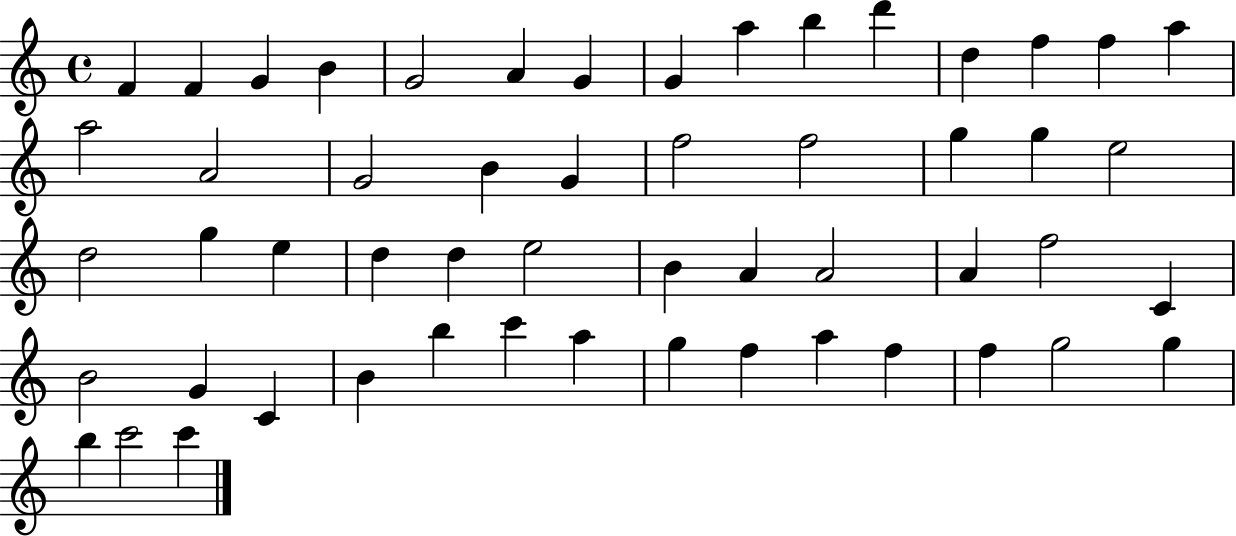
X:1
T:
M:C
L:1/8
K:C
F2 F2 G2 B2 | G4 A2 G2 | G2 a2 b2 d'2 | d2 f2 f2 a2 |
a4 A4 | G4 B2 G2 | f4 f4 | g2 g2 e4 |
d4 g2 e2 | d2 d2 e4 | B2 A2 A4 | A2 f4 C2 |
B4 G2 C2 | B2 b2 c'2 a2 | g2 f2 a2 f2 | f2 g4 g2 |
b2 c'4 c'2 |]